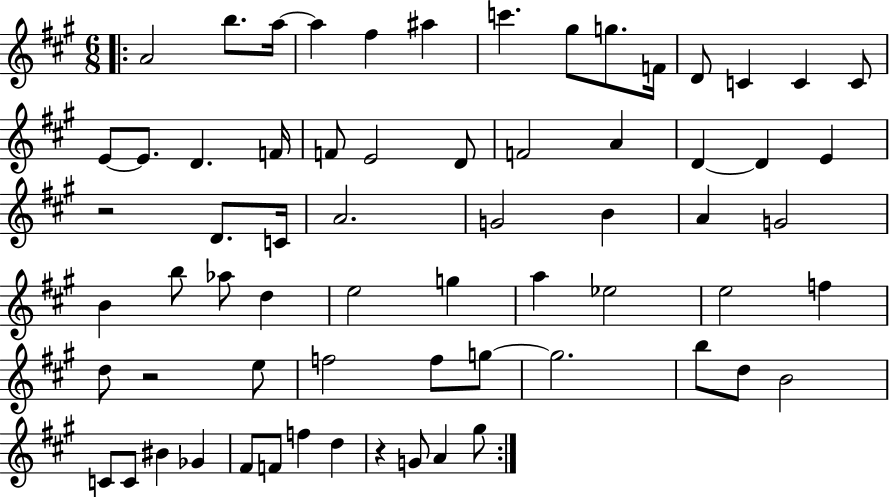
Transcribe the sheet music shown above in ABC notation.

X:1
T:
M:6/8
L:1/8
K:A
|: A4 b3/2 a/2- | a2 f2 ^a2 | =c'3 g =g3/2 =F/2 | D =C2 =C2 =C |
E- E3/2 D3 =F/2 | =F E4 D | =F4 A2 | D2- D2 E2 |
z4 D3/2 =C/2 | A6 | =G4 B2 | A2 =G4 |
B2 b _a d2 | e4 =g2 | a2 _e4 | e4 =f2 |
d z4 e | =f4 =f =g- | =g6 | b d B4 |
=C =C ^B2 _G2 | F =F =f2 d2 | z2 =G A2 ^g :|